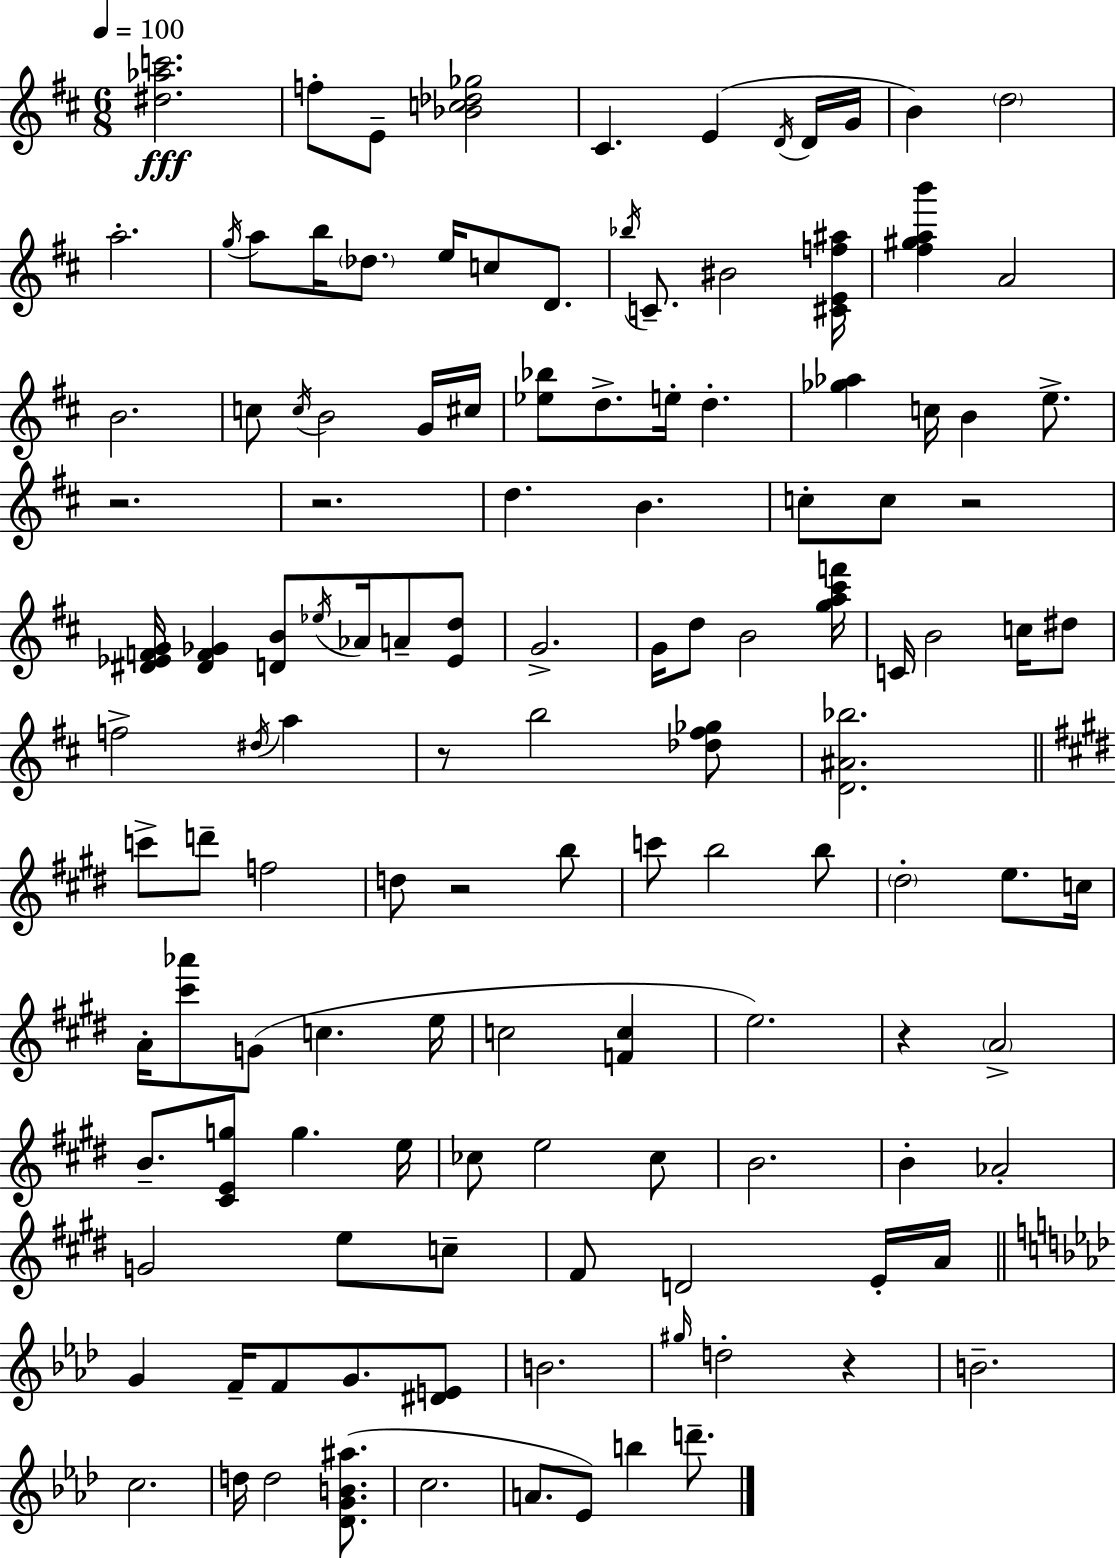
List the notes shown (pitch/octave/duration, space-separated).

[D#5,Ab5,C6]/h. F5/e E4/e [Bb4,C5,Db5,Gb5]/h C#4/q. E4/q {D4/s} D4/s G4/s B4/q D5/h A5/h. {G5/s} A5/e B5/s Db5/e. E5/s C5/e D4/e. {Bb5/s} C4/e. B#4/h [C#4,E4,F5,A#5]/s [F#5,G#5,A5,B6]/q A4/h B4/h. C5/e {C5/s} B4/h G4/s C#5/s [Eb5,Bb5]/e D5/e. E5/s D5/q. [Gb5,Ab5]/q C5/s B4/q E5/e. R/h. R/h. D5/q. B4/q. C5/e C5/e R/h [D#4,Eb4,F4,G4]/s [D#4,F4,Gb4]/q [D4,B4]/e {Eb5/s} Ab4/s A4/e [Eb4,D5]/e G4/h. G4/s D5/e B4/h [G5,A5,C#6,F6]/s C4/s B4/h C5/s D#5/e F5/h {D#5/s} A5/q R/e B5/h [Db5,F#5,Gb5]/e [D4,A#4,Bb5]/h. C6/e D6/e F5/h D5/e R/h B5/e C6/e B5/h B5/e D#5/h E5/e. C5/s A4/s [C#6,Ab6]/e G4/e C5/q. E5/s C5/h [F4,C5]/q E5/h. R/q A4/h B4/e. [C#4,E4,G5]/e G5/q. E5/s Cb5/e E5/h Cb5/e B4/h. B4/q Ab4/h G4/h E5/e C5/e F#4/e D4/h E4/s A4/s G4/q F4/s F4/e G4/e. [D#4,E4]/e B4/h. {G#5/s} D5/h R/q B4/h. C5/h. D5/s D5/h [Db4,G4,B4,A#5]/e. C5/h. A4/e. Eb4/e B5/q D6/e.